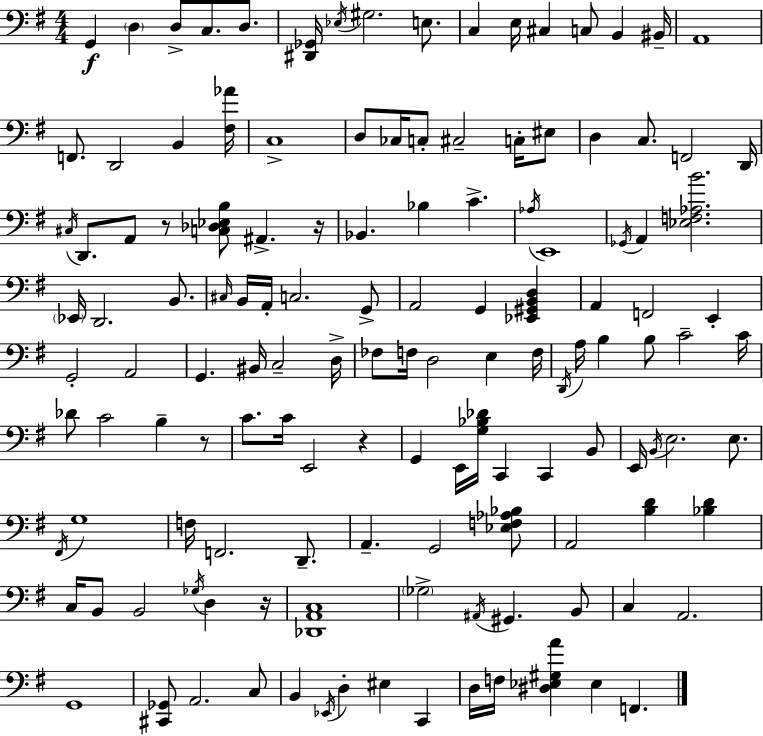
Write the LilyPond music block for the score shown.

{
  \clef bass
  \numericTimeSignature
  \time 4/4
  \key g \major
  g,4\f \parenthesize d4 d8-> c8. d8. | <dis, ges,>16 \acciaccatura { ees16 } gis2. e8. | c4 e16 cis4 c8 b,4 bis,16-- | a,1 | \break f,8. d,2 b,4 <fis aes'>16 | c1-> | d8 ces16 c8-. cis2-- c16-. eis8 | d4 c8. f,2 d,16 | \break \acciaccatura { cis16 } d,8. a,8 r8 <c des ees b>8 ais,4.-> r16 | bes,4. bes4 c'4.-> | \acciaccatura { aes16 } e,1 | \acciaccatura { ges,16 } a,4 <ees f aes b'>2. | \break \parenthesize ees,16 d,2. b,8. | \grace { cis16 } b,16 a,16-. c2. g,8-> | a,2 g,4 <ees, gis, b, d>4 | a,4 f,2 e,4-. | \break g,2-. a,2 | g,4. bis,16 c2-- d16-> | fes8 f16 d2 e4 f16 | \acciaccatura { d,16 } a16 b4 b8 c'2-- c'16 | \break des'8 c'2 b4-- r8 | c'8. c'16 e,2 r4 | g,4 e,16 <g bes des'>16 c,4 c,4 b,8 | e,16 \acciaccatura { b,16 } e2. e8. | \break \acciaccatura { fis,16 } g1 | f16 f,2. d,8.-- | a,4.-- g,2 <ees f aes bes>8 | a,2 <b d'>4 <bes d'>4 | \break c16 b,8 b,2 \acciaccatura { ges16 } d4 r16 | <des, a, c>1 | \parenthesize ges2-> \acciaccatura { ais,16 } gis,4. b,8 | c4 a,2. | \break g,1 | <cis, ges,>8 a,2. c8 | b,4 \acciaccatura { ees,16 } d4-. eis4 c,4 | d16 f16 <dis ees gis a'>4 ees4 f,4. | \break \bar "|."
}